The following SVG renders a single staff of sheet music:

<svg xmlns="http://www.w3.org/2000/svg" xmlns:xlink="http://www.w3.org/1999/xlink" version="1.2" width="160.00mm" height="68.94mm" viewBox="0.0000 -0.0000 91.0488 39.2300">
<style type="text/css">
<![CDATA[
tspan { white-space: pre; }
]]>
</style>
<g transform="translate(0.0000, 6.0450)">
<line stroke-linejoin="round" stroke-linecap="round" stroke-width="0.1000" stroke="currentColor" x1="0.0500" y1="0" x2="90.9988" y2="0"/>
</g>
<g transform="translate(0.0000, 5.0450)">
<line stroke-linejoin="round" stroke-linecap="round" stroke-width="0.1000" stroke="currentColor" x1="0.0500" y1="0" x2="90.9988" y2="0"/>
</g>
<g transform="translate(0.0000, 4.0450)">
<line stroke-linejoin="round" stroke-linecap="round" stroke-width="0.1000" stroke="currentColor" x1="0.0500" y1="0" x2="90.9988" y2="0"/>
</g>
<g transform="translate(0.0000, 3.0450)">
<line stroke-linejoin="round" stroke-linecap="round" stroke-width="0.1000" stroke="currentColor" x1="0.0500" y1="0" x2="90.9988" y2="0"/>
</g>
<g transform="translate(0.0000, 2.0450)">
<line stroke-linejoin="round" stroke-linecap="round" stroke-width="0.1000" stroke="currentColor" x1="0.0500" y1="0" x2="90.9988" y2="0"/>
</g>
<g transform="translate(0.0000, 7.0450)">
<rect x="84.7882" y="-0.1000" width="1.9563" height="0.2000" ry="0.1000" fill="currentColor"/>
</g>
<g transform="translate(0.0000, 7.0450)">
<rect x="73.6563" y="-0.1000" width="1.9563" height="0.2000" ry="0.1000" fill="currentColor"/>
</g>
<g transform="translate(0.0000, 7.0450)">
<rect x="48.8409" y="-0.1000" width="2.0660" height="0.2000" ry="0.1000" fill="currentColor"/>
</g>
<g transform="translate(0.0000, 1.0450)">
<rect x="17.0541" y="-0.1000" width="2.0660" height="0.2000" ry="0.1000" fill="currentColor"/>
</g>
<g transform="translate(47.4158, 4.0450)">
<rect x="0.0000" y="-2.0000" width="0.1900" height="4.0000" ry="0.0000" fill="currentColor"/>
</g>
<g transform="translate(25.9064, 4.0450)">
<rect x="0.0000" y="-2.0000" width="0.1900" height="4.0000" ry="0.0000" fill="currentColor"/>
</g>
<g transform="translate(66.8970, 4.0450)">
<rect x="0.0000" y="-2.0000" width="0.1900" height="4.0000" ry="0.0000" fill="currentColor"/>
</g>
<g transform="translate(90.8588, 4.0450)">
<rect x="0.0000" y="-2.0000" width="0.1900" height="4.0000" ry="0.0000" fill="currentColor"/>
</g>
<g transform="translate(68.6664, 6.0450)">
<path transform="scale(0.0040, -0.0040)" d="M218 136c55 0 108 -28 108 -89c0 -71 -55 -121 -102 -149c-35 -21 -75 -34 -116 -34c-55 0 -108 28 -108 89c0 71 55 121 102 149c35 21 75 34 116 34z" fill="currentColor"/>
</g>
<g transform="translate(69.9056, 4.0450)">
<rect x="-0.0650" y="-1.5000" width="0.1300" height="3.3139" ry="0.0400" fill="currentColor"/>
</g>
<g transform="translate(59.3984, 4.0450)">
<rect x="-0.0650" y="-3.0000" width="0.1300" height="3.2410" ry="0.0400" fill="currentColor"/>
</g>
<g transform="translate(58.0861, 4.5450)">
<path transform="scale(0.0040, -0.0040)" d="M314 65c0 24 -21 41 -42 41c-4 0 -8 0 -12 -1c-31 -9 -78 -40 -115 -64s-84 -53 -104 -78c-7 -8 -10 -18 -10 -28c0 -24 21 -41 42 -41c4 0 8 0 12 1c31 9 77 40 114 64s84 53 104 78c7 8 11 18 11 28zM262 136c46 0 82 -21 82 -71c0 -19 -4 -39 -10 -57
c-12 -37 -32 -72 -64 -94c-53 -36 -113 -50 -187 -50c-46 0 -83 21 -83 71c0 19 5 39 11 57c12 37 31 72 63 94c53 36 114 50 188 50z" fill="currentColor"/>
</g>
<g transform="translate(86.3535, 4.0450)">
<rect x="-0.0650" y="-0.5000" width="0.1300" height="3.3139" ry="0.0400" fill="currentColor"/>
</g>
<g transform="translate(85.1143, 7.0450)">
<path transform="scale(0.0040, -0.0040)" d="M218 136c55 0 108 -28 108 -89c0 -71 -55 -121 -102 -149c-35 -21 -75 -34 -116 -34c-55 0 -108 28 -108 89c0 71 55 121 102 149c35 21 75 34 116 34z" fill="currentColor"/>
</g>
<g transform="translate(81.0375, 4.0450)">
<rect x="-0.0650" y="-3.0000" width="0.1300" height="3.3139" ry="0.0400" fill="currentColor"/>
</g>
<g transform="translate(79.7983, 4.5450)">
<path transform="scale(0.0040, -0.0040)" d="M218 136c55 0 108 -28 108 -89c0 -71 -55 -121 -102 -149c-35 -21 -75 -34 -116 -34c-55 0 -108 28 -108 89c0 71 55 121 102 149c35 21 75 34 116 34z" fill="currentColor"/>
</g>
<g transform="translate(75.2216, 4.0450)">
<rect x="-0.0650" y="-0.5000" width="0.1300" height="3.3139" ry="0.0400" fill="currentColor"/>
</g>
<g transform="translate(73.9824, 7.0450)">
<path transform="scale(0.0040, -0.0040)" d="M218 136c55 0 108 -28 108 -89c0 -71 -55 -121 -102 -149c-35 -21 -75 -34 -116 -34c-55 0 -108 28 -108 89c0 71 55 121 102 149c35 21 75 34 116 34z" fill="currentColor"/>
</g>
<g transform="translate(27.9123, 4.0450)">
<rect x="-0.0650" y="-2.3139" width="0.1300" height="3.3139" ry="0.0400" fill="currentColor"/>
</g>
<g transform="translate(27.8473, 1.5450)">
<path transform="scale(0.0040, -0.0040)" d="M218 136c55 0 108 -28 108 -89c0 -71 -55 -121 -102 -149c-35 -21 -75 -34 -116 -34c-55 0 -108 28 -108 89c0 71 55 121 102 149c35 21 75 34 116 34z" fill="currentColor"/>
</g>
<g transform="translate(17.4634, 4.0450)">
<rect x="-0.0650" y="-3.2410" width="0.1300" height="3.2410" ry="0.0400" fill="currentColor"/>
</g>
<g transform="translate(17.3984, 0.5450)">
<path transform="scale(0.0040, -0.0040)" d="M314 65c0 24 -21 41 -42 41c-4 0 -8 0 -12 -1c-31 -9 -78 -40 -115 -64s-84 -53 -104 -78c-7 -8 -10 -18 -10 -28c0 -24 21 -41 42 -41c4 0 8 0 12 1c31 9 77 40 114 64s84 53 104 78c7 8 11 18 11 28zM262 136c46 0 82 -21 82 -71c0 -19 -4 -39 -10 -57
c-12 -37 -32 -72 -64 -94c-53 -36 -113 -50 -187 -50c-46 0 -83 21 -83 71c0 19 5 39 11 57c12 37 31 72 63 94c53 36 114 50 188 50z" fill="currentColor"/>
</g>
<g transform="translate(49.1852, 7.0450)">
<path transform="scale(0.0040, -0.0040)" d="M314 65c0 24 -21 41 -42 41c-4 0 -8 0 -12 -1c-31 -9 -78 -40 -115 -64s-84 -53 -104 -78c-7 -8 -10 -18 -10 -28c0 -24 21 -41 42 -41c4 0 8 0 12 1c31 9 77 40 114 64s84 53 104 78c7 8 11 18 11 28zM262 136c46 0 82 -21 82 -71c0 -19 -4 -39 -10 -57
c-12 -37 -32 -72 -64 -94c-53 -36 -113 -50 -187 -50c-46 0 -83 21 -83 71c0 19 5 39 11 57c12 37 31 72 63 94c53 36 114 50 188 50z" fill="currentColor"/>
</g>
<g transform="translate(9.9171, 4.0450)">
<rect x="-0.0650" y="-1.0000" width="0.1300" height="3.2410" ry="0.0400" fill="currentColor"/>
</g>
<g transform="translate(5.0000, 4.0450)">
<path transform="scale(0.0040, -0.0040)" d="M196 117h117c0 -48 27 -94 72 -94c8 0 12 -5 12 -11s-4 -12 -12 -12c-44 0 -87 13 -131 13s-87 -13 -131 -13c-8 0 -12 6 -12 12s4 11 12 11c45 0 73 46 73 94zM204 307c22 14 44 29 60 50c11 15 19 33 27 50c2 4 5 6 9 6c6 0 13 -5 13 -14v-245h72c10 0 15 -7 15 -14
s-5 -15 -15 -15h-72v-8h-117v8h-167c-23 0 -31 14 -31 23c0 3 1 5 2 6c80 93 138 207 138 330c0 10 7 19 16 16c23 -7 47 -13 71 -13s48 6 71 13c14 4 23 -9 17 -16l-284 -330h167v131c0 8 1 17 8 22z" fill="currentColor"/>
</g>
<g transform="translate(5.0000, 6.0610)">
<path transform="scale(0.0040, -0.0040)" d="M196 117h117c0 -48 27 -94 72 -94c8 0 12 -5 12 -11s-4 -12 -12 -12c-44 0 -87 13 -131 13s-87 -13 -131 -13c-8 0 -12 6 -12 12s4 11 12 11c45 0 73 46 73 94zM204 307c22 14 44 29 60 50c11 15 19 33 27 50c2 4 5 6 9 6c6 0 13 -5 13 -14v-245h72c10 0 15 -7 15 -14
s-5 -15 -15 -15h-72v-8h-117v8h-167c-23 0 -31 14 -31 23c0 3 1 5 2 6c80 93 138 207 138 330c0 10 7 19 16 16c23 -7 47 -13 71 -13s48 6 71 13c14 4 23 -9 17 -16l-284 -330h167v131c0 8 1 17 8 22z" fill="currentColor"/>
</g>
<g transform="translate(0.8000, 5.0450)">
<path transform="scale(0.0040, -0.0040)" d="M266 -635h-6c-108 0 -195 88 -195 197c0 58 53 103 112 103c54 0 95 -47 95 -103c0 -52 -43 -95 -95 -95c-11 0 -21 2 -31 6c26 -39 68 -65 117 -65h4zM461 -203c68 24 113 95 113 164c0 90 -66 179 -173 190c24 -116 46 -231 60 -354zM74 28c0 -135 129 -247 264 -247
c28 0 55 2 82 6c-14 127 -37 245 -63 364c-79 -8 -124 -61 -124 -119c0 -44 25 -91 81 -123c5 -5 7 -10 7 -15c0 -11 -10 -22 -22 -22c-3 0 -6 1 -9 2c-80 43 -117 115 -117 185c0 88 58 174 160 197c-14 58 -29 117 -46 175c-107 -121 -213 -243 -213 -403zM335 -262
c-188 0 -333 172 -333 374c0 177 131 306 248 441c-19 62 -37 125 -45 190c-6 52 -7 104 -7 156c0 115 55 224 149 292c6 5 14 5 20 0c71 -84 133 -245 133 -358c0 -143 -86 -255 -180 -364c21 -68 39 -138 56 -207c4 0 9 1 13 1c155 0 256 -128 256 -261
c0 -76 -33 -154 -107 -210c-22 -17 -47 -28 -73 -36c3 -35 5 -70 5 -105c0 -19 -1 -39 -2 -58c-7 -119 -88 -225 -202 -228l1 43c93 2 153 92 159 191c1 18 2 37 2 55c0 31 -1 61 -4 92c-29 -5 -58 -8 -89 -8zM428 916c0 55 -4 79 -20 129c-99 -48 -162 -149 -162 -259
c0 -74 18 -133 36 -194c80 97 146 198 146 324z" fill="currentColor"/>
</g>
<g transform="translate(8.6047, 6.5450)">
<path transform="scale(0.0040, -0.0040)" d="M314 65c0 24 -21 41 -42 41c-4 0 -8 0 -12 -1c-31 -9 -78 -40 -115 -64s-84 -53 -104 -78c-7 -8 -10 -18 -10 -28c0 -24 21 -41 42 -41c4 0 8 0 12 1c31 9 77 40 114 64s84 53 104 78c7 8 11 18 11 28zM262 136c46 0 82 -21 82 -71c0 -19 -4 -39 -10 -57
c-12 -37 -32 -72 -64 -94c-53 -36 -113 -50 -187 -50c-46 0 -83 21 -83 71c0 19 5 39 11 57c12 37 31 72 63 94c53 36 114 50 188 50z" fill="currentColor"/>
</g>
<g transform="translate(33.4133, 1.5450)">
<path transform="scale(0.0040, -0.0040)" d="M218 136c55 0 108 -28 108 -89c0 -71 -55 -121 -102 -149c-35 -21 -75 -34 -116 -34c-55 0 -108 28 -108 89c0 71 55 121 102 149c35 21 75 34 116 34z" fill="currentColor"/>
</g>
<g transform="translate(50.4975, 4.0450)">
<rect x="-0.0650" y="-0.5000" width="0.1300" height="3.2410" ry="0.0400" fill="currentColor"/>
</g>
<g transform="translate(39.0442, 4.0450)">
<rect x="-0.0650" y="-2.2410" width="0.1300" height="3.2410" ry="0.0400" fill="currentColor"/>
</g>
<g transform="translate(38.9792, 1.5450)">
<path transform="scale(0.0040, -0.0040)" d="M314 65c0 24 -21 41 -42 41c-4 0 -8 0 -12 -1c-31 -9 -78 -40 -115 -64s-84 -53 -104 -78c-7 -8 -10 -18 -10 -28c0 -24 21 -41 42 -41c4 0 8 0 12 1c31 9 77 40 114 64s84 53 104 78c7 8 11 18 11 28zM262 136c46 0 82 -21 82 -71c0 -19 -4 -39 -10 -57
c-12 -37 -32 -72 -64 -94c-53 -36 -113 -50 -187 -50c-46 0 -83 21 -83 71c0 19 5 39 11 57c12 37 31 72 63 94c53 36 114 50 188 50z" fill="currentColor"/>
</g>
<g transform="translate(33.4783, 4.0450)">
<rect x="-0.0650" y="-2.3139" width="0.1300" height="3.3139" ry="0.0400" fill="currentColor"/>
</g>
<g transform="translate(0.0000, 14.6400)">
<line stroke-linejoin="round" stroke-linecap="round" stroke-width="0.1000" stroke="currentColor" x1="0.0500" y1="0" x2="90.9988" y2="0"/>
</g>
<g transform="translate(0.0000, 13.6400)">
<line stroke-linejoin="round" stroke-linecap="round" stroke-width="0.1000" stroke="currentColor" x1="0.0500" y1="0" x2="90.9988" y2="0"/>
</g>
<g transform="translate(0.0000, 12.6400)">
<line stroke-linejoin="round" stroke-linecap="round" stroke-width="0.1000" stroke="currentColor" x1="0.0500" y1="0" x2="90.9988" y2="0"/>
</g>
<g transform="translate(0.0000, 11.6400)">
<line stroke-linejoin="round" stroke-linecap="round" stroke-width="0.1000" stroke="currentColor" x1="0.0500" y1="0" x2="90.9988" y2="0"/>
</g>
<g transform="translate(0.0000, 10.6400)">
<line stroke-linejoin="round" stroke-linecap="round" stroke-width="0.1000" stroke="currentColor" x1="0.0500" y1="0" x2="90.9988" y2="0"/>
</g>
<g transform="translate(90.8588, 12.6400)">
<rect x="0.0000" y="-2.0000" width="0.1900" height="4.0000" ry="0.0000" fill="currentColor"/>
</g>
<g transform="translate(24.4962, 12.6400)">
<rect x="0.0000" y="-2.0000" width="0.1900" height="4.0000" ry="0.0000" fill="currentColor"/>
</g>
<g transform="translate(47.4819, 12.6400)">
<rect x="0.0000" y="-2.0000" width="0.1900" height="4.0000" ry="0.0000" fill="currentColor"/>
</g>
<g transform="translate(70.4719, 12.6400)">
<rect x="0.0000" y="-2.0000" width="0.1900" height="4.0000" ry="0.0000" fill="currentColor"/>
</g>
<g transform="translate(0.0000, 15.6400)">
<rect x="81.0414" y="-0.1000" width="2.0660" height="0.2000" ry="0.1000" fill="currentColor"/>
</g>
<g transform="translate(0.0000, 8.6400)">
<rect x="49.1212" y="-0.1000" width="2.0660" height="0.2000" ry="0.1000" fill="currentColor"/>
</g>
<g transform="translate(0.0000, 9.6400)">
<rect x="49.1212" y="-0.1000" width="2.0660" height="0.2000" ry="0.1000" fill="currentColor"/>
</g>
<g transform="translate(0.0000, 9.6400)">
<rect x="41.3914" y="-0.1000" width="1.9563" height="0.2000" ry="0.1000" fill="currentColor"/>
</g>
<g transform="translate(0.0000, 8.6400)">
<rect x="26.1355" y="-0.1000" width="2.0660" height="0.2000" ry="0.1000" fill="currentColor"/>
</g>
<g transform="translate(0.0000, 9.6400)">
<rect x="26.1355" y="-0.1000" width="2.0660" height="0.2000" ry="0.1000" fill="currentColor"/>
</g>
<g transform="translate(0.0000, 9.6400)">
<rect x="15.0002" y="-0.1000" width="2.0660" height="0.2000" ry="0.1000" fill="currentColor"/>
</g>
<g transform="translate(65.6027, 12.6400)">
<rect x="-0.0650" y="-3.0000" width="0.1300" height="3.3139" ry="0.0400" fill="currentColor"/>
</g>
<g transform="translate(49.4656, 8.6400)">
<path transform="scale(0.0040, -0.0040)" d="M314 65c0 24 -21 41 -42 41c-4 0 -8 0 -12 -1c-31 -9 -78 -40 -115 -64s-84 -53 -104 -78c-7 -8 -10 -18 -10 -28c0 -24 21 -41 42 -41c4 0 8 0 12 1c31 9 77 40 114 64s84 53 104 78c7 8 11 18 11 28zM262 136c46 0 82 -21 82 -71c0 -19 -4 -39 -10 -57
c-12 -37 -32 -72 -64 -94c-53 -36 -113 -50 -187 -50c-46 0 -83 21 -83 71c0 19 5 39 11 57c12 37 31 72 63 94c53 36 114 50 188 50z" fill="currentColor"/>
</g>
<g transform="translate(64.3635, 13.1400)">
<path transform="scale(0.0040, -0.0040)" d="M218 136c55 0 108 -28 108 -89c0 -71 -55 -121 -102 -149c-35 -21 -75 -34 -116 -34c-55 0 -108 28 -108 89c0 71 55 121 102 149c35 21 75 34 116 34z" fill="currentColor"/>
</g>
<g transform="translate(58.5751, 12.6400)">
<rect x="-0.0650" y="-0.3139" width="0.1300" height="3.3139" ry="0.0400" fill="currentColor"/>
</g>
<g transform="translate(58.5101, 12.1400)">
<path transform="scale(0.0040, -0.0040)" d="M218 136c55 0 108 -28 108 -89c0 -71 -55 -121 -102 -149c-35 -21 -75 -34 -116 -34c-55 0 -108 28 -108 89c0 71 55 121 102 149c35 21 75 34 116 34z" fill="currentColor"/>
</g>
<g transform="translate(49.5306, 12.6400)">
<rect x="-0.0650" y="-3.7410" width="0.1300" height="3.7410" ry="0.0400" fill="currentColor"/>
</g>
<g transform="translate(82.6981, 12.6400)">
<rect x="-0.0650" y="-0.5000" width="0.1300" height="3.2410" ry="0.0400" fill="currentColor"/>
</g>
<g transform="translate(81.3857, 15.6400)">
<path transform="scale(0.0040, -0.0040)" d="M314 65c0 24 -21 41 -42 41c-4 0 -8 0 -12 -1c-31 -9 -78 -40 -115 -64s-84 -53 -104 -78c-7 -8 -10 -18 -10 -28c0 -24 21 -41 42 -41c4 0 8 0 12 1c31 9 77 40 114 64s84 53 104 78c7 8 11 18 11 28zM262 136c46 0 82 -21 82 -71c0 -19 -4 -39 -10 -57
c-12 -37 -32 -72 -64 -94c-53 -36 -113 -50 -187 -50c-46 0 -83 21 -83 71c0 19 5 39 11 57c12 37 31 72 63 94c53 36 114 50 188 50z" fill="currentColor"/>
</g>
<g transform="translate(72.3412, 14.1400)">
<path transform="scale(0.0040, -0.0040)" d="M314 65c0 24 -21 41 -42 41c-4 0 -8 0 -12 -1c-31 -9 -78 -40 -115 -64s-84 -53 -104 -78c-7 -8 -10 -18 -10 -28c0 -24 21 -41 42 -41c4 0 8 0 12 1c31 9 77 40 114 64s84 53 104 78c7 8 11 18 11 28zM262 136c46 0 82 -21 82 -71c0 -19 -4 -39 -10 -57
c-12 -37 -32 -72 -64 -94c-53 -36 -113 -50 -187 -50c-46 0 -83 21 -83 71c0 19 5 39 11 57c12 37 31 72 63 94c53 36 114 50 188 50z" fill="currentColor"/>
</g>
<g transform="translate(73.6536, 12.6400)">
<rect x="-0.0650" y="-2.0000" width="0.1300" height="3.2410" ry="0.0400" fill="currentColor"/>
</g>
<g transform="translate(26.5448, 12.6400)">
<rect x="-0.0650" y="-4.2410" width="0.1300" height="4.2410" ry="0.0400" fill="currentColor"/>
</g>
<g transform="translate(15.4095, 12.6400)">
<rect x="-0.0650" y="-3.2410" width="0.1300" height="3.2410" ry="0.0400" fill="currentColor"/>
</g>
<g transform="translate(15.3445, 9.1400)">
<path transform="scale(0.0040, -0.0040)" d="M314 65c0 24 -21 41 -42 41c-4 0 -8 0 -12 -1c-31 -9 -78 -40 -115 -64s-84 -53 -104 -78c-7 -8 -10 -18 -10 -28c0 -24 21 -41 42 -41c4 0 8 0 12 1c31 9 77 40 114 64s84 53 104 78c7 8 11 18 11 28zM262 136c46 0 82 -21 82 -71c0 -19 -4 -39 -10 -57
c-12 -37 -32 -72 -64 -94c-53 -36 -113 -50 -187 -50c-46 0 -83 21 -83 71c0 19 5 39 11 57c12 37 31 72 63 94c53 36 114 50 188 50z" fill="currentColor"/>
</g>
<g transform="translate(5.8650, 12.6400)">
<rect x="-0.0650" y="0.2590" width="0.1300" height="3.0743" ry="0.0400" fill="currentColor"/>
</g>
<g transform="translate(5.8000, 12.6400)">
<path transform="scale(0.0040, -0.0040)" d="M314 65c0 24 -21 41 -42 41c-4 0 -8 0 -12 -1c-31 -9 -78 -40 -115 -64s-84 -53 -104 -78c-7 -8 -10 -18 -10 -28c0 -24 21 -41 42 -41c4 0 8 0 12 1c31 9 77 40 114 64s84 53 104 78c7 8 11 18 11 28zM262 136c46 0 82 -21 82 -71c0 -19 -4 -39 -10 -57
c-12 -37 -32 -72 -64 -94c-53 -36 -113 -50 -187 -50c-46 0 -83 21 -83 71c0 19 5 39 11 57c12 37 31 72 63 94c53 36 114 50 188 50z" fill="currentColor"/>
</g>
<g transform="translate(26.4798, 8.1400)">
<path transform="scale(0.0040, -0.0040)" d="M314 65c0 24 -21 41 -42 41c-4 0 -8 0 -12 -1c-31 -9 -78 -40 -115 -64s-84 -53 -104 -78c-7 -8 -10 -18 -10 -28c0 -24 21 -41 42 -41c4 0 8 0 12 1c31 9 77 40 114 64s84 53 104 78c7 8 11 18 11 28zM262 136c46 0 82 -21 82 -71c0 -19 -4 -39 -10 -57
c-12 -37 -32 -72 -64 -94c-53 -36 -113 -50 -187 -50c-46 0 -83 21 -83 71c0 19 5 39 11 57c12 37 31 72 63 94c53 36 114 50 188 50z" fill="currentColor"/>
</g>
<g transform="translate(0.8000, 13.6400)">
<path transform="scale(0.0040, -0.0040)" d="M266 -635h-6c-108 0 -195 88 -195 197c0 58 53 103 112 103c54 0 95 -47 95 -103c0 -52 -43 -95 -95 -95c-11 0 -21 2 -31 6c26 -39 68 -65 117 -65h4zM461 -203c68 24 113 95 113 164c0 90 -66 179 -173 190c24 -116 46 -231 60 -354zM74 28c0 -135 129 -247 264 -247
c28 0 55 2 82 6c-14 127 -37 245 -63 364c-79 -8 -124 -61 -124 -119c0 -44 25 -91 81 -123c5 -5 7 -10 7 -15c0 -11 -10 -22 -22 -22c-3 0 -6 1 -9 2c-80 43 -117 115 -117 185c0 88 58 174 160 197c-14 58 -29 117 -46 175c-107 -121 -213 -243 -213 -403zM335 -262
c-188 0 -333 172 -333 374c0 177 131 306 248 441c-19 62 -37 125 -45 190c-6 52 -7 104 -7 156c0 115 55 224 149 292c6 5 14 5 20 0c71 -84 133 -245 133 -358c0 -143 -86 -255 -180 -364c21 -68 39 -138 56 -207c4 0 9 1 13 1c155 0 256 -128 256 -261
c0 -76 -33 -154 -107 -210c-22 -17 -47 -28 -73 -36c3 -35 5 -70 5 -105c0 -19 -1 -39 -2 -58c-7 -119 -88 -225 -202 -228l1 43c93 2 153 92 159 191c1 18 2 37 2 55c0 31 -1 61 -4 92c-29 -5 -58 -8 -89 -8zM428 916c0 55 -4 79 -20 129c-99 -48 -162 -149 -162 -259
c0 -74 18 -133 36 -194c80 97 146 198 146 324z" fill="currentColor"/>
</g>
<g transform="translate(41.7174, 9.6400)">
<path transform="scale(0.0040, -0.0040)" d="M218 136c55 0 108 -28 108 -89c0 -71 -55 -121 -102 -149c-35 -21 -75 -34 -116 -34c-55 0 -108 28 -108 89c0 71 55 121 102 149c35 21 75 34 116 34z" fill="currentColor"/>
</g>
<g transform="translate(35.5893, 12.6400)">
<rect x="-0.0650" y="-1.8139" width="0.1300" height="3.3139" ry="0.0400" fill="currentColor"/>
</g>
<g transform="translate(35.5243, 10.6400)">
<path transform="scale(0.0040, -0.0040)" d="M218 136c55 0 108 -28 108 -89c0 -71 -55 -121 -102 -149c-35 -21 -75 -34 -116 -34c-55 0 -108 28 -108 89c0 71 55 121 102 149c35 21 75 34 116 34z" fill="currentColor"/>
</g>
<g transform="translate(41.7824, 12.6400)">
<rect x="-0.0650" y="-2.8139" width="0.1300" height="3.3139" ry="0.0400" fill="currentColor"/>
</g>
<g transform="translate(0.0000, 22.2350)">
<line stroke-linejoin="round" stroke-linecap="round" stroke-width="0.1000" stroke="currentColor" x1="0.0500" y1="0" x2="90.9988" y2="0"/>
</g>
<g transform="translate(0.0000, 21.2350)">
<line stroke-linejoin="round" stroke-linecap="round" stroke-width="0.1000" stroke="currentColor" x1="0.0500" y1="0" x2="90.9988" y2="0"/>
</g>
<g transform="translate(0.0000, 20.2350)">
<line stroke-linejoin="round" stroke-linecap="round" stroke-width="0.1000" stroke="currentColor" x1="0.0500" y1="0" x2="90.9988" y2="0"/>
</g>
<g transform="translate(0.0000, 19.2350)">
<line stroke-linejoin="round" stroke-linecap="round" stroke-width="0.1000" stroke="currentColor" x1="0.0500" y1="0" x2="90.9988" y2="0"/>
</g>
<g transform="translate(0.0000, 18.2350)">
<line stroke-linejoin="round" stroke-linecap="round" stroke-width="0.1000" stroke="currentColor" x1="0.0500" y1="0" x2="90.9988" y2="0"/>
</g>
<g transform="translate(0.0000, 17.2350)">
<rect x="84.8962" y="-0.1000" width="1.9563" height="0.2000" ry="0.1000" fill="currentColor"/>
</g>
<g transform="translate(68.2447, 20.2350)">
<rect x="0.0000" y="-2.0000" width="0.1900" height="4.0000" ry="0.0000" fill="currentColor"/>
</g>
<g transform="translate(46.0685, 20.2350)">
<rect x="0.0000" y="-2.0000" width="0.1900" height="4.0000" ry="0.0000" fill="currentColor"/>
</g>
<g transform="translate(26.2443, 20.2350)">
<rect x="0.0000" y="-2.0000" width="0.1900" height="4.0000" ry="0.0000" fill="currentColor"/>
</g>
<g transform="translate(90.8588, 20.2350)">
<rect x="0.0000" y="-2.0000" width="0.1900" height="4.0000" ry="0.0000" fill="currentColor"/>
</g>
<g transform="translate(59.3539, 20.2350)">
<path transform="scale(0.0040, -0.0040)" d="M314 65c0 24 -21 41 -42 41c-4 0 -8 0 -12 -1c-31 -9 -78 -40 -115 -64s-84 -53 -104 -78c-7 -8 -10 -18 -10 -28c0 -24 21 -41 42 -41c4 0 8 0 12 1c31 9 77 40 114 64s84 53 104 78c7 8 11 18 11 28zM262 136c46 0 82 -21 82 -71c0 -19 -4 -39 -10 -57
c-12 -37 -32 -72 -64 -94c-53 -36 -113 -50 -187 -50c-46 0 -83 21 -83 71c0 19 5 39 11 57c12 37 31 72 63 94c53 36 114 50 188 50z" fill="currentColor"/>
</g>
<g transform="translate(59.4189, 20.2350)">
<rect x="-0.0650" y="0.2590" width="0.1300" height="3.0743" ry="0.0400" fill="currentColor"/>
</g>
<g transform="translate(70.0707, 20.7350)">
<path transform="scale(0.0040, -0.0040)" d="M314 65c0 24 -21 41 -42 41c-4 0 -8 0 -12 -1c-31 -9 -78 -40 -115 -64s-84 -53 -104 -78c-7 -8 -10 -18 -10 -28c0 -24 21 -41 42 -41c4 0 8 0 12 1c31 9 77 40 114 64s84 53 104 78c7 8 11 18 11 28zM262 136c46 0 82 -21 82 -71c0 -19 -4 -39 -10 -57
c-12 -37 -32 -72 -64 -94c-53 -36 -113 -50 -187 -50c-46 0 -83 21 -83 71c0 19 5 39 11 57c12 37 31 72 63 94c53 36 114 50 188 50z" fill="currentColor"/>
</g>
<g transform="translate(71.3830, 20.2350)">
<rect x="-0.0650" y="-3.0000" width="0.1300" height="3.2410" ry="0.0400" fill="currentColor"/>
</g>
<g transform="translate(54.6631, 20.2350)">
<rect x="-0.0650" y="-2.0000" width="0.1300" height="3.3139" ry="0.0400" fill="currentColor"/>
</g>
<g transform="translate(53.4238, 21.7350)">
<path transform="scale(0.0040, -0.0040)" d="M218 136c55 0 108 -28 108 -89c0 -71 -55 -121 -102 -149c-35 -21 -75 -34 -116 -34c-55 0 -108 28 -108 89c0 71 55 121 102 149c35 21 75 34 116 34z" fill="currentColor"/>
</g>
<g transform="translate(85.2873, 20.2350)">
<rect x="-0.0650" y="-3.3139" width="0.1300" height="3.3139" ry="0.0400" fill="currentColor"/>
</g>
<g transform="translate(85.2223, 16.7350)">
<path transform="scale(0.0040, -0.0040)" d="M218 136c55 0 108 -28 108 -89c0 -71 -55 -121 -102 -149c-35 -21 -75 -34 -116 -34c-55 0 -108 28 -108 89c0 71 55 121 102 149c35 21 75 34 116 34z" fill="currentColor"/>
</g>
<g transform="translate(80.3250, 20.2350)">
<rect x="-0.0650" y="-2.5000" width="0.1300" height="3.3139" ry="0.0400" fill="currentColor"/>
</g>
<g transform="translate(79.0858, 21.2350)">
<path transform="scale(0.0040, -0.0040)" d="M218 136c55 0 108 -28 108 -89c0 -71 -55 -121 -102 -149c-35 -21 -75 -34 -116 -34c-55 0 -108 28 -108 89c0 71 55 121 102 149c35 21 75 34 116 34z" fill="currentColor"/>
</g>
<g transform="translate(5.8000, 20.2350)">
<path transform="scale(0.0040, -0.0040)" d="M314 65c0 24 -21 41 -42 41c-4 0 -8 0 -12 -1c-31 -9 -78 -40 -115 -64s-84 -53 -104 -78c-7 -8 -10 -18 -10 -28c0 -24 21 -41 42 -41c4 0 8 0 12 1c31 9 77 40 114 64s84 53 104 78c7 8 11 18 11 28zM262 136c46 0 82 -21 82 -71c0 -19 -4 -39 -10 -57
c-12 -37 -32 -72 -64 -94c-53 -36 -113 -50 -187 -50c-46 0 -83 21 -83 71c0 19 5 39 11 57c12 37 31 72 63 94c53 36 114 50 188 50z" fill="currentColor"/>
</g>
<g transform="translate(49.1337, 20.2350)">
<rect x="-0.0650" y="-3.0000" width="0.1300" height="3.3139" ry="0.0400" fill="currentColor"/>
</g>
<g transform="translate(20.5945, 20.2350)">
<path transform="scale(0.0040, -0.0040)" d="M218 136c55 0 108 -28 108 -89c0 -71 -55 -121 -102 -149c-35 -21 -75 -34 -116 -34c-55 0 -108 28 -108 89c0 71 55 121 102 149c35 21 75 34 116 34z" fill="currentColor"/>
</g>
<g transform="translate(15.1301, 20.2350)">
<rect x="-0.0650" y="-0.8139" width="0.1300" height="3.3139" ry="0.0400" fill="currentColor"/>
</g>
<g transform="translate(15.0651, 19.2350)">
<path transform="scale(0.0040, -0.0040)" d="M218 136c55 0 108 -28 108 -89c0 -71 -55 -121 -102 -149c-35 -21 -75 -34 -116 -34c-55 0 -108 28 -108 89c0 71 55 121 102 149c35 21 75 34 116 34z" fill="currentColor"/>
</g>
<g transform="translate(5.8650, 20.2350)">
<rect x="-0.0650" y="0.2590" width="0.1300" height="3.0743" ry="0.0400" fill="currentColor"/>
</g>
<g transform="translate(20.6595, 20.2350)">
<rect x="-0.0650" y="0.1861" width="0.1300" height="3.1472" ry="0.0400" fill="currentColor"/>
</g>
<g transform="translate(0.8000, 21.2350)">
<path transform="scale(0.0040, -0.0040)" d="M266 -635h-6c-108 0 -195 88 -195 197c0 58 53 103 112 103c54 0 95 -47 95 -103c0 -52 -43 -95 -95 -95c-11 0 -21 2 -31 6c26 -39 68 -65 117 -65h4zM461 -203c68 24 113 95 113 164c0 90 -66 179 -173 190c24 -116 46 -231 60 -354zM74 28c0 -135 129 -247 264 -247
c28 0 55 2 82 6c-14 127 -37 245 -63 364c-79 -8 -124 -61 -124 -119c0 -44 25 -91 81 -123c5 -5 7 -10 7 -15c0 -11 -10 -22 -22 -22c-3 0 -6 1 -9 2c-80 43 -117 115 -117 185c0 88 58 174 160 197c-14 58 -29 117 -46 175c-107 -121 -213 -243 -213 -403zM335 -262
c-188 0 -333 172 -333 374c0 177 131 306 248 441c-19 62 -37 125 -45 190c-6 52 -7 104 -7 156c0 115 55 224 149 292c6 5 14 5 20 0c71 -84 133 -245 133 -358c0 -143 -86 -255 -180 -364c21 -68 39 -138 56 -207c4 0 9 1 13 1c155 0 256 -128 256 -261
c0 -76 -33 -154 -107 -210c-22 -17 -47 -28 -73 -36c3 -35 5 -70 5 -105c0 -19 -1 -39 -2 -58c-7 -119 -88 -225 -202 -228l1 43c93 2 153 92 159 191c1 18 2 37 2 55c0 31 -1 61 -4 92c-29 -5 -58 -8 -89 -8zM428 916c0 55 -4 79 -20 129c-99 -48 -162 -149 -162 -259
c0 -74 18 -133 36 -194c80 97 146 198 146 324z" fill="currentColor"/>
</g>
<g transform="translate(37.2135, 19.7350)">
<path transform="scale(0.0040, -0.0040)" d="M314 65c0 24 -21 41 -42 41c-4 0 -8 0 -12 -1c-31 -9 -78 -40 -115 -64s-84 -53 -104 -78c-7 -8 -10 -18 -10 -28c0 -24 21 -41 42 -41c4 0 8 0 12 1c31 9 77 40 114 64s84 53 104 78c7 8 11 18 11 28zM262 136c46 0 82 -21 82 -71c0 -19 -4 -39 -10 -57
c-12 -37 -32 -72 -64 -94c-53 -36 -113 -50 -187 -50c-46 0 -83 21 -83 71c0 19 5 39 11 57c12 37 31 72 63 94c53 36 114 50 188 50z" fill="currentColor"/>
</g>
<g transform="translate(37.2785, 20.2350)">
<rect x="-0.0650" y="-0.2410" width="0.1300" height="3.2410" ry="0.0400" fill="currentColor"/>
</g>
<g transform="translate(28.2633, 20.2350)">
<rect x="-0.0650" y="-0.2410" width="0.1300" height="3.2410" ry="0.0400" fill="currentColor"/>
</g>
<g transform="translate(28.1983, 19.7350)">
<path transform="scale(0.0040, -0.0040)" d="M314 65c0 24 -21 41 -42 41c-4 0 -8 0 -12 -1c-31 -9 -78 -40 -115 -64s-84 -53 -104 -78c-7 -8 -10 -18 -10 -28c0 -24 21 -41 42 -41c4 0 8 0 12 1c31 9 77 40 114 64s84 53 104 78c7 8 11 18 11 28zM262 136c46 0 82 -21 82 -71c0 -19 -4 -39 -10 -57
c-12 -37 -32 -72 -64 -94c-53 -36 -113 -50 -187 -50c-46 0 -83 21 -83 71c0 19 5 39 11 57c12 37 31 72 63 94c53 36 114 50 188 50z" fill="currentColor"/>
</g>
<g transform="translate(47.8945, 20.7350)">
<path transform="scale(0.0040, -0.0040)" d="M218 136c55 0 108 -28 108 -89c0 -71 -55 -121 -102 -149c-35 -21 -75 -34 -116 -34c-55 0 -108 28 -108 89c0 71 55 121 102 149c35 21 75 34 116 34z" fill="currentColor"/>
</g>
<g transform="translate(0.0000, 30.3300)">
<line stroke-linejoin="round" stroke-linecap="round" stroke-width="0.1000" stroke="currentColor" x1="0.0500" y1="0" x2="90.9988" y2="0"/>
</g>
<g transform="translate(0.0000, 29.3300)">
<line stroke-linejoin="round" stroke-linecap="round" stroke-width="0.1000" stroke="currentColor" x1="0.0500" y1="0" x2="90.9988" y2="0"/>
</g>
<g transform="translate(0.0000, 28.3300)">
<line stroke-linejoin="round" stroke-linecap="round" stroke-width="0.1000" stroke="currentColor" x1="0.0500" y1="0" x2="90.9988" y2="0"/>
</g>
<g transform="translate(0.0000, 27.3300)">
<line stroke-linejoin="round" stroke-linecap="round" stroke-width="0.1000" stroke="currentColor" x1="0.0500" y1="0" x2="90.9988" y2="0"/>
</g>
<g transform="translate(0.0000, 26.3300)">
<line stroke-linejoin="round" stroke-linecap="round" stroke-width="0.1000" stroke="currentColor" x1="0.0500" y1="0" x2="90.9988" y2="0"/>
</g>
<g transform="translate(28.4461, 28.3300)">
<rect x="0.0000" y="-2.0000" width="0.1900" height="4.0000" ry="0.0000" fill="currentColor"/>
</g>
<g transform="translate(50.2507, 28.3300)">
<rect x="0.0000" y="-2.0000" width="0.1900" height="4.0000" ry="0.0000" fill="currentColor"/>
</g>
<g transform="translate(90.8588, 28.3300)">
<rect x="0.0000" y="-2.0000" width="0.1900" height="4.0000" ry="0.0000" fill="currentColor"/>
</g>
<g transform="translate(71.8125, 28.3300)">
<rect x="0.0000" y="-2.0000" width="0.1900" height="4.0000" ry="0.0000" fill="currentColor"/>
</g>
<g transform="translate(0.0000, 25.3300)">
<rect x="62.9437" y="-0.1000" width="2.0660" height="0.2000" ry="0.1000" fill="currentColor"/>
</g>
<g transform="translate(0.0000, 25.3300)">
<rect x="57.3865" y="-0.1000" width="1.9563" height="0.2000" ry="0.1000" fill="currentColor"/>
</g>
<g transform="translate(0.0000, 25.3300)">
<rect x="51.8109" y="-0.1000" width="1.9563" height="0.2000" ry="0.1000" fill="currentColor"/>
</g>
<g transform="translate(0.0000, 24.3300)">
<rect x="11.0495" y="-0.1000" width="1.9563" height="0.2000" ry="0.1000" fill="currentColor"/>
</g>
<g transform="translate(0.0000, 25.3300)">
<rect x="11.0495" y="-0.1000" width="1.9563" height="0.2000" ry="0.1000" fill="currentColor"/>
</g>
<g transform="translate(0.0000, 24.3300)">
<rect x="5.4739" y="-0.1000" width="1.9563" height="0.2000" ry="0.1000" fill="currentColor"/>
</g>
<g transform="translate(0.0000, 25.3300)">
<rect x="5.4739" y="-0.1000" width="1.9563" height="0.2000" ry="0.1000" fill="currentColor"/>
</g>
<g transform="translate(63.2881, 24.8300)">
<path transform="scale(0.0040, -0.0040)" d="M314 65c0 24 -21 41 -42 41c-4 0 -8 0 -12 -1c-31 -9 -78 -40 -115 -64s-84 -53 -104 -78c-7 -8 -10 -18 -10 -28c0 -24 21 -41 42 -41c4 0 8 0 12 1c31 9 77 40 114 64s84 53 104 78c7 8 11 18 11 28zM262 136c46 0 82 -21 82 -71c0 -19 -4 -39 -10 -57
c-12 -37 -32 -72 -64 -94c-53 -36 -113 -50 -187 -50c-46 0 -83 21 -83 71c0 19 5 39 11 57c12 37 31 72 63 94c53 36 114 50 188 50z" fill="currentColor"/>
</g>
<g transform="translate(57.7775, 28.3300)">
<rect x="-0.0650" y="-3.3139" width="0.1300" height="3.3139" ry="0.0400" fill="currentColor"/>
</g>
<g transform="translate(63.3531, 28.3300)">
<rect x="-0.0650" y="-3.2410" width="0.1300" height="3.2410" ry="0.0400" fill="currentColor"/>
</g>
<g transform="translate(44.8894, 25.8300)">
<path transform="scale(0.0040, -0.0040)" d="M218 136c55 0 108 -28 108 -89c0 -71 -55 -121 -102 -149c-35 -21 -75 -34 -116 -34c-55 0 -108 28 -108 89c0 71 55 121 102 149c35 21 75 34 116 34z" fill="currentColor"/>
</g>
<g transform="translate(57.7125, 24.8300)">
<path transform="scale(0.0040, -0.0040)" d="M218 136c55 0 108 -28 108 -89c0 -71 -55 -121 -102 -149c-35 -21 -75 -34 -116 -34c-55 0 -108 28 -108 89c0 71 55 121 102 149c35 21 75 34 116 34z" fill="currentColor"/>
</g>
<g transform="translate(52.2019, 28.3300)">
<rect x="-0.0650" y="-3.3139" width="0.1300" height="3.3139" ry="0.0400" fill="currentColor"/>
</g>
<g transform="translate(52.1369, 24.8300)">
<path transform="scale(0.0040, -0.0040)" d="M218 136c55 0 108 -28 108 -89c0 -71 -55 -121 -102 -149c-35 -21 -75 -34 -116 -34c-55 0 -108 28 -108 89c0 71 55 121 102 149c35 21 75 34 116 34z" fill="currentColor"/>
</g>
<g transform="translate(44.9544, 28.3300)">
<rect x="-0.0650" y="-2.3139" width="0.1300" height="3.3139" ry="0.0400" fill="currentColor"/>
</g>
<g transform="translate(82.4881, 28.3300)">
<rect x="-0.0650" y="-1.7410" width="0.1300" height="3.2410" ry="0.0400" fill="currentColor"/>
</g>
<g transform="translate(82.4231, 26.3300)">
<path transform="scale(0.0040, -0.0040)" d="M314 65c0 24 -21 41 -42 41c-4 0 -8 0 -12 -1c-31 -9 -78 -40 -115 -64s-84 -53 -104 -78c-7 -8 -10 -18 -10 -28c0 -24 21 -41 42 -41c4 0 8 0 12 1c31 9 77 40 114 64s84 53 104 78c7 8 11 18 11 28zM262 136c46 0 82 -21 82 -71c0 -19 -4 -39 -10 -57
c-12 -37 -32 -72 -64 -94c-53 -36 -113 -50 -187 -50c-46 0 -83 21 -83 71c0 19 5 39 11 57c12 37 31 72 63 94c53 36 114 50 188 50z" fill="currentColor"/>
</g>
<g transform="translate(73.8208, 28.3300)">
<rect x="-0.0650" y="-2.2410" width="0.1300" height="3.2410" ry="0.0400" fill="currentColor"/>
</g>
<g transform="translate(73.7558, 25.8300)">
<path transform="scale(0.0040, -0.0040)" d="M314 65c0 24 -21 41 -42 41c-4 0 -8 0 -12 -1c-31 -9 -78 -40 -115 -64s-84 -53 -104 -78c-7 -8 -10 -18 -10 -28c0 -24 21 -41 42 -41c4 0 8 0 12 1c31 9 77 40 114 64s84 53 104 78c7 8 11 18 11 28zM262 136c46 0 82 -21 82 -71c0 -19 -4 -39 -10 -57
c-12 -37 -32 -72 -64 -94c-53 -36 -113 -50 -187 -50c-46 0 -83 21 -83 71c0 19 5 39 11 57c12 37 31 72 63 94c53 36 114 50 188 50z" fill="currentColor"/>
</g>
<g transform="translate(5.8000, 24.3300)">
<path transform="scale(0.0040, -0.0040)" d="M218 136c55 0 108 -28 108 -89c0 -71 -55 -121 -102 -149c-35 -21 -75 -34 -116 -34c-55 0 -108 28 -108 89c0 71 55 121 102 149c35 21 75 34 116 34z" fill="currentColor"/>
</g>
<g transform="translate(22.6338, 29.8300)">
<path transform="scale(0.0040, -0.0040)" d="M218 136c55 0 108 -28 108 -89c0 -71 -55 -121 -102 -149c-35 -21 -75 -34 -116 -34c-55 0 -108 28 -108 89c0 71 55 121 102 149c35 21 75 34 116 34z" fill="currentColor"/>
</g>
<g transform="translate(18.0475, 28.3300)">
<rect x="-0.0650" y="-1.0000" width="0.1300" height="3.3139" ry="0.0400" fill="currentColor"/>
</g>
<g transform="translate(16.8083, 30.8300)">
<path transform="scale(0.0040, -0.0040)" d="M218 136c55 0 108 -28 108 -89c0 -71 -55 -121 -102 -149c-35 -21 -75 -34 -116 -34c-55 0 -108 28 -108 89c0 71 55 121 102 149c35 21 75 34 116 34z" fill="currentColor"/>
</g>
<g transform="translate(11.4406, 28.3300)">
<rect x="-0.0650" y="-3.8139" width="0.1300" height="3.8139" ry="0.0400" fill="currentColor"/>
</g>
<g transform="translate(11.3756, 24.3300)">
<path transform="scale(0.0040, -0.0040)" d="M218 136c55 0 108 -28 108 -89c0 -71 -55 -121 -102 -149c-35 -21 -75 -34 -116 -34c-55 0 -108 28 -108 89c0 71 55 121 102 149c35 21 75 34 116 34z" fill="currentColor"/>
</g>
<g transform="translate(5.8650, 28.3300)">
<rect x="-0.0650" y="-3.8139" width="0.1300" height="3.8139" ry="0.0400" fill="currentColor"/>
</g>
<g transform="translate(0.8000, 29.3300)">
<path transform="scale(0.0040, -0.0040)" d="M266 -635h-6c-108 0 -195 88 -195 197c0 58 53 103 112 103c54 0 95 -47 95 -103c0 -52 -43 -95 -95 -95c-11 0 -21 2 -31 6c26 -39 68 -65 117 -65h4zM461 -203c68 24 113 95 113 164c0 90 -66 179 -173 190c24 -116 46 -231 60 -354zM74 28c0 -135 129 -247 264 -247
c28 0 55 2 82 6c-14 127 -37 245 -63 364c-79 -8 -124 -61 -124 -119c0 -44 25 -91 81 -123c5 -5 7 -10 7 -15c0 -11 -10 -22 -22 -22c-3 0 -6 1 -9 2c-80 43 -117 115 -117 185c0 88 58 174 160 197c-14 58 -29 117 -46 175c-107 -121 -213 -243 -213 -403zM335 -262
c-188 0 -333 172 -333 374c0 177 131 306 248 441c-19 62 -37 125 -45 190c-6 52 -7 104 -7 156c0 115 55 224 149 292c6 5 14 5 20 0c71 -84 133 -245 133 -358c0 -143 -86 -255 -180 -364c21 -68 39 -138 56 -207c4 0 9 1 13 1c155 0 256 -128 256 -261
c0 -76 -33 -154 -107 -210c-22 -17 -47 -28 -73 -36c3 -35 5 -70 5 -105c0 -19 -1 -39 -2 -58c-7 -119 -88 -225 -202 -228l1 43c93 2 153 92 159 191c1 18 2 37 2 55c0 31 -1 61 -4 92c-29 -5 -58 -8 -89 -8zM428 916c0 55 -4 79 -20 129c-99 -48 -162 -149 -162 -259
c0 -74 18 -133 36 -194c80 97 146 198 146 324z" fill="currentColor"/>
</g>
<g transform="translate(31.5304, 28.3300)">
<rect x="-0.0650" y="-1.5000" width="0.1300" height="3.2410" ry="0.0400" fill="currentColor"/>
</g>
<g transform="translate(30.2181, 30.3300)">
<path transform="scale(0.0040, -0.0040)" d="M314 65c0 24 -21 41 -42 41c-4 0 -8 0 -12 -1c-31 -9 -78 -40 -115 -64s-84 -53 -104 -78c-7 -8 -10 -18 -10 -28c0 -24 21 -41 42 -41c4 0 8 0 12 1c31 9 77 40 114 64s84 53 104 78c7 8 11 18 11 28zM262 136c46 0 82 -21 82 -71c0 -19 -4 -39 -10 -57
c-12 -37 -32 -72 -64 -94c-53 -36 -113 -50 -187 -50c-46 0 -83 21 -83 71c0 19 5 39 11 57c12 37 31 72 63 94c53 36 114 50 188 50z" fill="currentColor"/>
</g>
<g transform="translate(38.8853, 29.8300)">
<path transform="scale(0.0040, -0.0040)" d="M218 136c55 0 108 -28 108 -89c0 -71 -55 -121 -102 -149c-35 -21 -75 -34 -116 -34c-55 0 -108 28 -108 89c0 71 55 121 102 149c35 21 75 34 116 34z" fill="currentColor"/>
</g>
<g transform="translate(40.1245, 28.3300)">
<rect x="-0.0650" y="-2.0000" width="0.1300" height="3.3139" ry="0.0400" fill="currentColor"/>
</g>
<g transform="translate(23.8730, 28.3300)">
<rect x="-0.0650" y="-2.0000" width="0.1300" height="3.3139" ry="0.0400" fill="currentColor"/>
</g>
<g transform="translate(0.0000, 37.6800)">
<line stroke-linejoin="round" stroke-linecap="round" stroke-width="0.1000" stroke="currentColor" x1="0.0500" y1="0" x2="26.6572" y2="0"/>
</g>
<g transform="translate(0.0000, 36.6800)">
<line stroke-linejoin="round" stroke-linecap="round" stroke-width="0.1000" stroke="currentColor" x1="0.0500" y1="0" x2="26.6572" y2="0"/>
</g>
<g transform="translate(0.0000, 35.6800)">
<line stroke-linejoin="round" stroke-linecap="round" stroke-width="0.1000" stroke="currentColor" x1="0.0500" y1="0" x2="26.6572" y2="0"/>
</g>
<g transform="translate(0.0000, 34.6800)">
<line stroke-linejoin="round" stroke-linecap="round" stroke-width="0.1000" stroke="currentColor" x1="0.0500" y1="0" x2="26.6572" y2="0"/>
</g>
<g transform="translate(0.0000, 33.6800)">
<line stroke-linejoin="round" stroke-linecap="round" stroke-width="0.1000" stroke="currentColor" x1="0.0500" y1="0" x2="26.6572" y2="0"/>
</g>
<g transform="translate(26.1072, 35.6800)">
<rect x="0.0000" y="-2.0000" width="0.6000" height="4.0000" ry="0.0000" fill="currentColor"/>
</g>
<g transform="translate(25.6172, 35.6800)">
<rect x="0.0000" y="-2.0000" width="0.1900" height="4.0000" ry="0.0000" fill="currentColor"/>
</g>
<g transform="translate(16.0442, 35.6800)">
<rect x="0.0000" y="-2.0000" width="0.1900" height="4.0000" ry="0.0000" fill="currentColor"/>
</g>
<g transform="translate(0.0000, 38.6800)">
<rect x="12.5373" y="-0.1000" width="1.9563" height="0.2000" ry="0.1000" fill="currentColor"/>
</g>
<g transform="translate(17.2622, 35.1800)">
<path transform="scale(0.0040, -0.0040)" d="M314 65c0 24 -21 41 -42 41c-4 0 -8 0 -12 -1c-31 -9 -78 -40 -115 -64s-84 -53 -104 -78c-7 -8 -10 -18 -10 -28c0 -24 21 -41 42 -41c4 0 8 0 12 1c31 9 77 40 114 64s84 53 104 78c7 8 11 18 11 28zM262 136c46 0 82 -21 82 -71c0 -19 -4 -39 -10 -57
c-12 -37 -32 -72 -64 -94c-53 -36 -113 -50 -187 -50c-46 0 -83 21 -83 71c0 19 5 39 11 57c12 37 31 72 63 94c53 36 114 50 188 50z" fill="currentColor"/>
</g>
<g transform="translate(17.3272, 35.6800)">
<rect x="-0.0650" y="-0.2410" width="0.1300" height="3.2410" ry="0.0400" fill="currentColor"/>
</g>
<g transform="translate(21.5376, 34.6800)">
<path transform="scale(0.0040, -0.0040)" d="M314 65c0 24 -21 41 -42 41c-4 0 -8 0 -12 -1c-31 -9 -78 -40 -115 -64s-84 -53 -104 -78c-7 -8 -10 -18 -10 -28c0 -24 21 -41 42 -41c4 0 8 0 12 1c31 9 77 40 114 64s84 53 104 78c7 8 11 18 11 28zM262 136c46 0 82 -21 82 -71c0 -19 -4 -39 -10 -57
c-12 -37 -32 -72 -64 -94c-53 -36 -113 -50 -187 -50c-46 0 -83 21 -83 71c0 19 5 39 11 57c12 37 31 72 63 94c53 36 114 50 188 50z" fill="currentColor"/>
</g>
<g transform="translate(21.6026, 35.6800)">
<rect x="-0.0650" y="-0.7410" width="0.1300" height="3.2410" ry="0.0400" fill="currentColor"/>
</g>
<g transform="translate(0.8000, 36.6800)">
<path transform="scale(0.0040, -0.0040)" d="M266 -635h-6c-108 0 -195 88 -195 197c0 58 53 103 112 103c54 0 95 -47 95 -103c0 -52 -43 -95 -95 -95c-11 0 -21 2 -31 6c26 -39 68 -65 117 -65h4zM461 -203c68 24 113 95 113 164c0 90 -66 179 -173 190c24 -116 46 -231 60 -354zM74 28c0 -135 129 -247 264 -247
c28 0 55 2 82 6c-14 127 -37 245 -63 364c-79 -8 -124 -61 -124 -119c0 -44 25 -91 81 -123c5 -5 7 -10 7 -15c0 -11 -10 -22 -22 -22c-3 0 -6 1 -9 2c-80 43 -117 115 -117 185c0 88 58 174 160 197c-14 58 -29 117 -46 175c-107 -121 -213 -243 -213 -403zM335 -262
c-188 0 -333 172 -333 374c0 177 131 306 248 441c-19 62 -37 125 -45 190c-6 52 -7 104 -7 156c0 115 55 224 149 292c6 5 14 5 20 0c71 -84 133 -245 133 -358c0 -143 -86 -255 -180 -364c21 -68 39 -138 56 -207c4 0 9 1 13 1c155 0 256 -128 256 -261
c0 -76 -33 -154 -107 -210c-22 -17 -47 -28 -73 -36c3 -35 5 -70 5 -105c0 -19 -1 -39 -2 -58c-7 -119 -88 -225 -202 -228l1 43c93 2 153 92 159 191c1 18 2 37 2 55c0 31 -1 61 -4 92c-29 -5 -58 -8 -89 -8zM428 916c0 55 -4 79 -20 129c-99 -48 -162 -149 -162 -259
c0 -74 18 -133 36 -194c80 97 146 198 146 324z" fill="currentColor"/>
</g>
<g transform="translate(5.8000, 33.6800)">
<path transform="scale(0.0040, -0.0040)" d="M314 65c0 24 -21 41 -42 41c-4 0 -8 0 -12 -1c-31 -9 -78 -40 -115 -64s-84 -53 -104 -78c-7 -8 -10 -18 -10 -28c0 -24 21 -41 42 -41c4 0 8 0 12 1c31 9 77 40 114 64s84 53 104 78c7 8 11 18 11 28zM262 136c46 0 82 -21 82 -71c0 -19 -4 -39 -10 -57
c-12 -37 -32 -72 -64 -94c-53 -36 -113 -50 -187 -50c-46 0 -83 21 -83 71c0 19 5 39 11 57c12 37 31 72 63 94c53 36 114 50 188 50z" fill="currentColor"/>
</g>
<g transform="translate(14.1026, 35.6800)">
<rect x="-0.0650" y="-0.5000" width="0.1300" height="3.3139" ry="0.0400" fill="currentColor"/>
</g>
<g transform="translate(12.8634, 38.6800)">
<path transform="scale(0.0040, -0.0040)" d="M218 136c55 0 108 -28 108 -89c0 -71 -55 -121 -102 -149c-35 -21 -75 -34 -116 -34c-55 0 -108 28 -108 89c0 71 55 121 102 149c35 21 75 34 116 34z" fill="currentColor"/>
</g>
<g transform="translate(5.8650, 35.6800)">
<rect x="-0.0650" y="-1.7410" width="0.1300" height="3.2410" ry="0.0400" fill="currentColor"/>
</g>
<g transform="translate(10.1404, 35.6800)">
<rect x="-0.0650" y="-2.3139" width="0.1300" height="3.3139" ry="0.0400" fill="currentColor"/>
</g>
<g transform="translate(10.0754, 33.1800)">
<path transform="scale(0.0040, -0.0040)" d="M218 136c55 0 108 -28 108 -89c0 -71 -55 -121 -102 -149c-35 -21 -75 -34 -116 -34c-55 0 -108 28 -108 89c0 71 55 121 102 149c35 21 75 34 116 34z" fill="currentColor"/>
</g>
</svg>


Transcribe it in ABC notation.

X:1
T:
M:4/4
L:1/8
K:C
D4 b4 | g2 g2 g4 | C4 A4 | E2 C2 A2 C2 |
B4 b4 | d'4 f2 a2 | c'4 c2 A2 | F4 C4 |
B4 d2 B2 | c4 c4 | A2 F2 B4 | A4 G2 b2 |
c'2 c'2 D2 F2 | E4 F2 g2 | b2 b2 b4 | g4 f4 |
f4 g2 C2 | c4 d4 |]